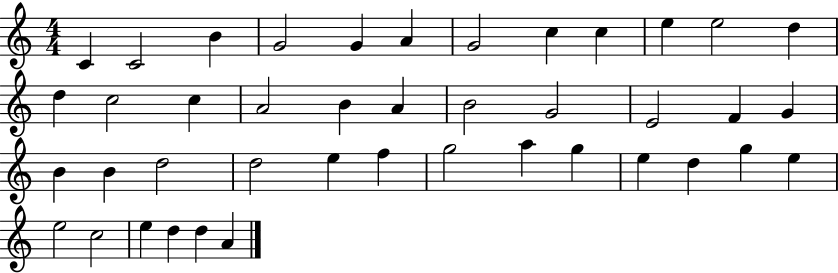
C4/q C4/h B4/q G4/h G4/q A4/q G4/h C5/q C5/q E5/q E5/h D5/q D5/q C5/h C5/q A4/h B4/q A4/q B4/h G4/h E4/h F4/q G4/q B4/q B4/q D5/h D5/h E5/q F5/q G5/h A5/q G5/q E5/q D5/q G5/q E5/q E5/h C5/h E5/q D5/q D5/q A4/q